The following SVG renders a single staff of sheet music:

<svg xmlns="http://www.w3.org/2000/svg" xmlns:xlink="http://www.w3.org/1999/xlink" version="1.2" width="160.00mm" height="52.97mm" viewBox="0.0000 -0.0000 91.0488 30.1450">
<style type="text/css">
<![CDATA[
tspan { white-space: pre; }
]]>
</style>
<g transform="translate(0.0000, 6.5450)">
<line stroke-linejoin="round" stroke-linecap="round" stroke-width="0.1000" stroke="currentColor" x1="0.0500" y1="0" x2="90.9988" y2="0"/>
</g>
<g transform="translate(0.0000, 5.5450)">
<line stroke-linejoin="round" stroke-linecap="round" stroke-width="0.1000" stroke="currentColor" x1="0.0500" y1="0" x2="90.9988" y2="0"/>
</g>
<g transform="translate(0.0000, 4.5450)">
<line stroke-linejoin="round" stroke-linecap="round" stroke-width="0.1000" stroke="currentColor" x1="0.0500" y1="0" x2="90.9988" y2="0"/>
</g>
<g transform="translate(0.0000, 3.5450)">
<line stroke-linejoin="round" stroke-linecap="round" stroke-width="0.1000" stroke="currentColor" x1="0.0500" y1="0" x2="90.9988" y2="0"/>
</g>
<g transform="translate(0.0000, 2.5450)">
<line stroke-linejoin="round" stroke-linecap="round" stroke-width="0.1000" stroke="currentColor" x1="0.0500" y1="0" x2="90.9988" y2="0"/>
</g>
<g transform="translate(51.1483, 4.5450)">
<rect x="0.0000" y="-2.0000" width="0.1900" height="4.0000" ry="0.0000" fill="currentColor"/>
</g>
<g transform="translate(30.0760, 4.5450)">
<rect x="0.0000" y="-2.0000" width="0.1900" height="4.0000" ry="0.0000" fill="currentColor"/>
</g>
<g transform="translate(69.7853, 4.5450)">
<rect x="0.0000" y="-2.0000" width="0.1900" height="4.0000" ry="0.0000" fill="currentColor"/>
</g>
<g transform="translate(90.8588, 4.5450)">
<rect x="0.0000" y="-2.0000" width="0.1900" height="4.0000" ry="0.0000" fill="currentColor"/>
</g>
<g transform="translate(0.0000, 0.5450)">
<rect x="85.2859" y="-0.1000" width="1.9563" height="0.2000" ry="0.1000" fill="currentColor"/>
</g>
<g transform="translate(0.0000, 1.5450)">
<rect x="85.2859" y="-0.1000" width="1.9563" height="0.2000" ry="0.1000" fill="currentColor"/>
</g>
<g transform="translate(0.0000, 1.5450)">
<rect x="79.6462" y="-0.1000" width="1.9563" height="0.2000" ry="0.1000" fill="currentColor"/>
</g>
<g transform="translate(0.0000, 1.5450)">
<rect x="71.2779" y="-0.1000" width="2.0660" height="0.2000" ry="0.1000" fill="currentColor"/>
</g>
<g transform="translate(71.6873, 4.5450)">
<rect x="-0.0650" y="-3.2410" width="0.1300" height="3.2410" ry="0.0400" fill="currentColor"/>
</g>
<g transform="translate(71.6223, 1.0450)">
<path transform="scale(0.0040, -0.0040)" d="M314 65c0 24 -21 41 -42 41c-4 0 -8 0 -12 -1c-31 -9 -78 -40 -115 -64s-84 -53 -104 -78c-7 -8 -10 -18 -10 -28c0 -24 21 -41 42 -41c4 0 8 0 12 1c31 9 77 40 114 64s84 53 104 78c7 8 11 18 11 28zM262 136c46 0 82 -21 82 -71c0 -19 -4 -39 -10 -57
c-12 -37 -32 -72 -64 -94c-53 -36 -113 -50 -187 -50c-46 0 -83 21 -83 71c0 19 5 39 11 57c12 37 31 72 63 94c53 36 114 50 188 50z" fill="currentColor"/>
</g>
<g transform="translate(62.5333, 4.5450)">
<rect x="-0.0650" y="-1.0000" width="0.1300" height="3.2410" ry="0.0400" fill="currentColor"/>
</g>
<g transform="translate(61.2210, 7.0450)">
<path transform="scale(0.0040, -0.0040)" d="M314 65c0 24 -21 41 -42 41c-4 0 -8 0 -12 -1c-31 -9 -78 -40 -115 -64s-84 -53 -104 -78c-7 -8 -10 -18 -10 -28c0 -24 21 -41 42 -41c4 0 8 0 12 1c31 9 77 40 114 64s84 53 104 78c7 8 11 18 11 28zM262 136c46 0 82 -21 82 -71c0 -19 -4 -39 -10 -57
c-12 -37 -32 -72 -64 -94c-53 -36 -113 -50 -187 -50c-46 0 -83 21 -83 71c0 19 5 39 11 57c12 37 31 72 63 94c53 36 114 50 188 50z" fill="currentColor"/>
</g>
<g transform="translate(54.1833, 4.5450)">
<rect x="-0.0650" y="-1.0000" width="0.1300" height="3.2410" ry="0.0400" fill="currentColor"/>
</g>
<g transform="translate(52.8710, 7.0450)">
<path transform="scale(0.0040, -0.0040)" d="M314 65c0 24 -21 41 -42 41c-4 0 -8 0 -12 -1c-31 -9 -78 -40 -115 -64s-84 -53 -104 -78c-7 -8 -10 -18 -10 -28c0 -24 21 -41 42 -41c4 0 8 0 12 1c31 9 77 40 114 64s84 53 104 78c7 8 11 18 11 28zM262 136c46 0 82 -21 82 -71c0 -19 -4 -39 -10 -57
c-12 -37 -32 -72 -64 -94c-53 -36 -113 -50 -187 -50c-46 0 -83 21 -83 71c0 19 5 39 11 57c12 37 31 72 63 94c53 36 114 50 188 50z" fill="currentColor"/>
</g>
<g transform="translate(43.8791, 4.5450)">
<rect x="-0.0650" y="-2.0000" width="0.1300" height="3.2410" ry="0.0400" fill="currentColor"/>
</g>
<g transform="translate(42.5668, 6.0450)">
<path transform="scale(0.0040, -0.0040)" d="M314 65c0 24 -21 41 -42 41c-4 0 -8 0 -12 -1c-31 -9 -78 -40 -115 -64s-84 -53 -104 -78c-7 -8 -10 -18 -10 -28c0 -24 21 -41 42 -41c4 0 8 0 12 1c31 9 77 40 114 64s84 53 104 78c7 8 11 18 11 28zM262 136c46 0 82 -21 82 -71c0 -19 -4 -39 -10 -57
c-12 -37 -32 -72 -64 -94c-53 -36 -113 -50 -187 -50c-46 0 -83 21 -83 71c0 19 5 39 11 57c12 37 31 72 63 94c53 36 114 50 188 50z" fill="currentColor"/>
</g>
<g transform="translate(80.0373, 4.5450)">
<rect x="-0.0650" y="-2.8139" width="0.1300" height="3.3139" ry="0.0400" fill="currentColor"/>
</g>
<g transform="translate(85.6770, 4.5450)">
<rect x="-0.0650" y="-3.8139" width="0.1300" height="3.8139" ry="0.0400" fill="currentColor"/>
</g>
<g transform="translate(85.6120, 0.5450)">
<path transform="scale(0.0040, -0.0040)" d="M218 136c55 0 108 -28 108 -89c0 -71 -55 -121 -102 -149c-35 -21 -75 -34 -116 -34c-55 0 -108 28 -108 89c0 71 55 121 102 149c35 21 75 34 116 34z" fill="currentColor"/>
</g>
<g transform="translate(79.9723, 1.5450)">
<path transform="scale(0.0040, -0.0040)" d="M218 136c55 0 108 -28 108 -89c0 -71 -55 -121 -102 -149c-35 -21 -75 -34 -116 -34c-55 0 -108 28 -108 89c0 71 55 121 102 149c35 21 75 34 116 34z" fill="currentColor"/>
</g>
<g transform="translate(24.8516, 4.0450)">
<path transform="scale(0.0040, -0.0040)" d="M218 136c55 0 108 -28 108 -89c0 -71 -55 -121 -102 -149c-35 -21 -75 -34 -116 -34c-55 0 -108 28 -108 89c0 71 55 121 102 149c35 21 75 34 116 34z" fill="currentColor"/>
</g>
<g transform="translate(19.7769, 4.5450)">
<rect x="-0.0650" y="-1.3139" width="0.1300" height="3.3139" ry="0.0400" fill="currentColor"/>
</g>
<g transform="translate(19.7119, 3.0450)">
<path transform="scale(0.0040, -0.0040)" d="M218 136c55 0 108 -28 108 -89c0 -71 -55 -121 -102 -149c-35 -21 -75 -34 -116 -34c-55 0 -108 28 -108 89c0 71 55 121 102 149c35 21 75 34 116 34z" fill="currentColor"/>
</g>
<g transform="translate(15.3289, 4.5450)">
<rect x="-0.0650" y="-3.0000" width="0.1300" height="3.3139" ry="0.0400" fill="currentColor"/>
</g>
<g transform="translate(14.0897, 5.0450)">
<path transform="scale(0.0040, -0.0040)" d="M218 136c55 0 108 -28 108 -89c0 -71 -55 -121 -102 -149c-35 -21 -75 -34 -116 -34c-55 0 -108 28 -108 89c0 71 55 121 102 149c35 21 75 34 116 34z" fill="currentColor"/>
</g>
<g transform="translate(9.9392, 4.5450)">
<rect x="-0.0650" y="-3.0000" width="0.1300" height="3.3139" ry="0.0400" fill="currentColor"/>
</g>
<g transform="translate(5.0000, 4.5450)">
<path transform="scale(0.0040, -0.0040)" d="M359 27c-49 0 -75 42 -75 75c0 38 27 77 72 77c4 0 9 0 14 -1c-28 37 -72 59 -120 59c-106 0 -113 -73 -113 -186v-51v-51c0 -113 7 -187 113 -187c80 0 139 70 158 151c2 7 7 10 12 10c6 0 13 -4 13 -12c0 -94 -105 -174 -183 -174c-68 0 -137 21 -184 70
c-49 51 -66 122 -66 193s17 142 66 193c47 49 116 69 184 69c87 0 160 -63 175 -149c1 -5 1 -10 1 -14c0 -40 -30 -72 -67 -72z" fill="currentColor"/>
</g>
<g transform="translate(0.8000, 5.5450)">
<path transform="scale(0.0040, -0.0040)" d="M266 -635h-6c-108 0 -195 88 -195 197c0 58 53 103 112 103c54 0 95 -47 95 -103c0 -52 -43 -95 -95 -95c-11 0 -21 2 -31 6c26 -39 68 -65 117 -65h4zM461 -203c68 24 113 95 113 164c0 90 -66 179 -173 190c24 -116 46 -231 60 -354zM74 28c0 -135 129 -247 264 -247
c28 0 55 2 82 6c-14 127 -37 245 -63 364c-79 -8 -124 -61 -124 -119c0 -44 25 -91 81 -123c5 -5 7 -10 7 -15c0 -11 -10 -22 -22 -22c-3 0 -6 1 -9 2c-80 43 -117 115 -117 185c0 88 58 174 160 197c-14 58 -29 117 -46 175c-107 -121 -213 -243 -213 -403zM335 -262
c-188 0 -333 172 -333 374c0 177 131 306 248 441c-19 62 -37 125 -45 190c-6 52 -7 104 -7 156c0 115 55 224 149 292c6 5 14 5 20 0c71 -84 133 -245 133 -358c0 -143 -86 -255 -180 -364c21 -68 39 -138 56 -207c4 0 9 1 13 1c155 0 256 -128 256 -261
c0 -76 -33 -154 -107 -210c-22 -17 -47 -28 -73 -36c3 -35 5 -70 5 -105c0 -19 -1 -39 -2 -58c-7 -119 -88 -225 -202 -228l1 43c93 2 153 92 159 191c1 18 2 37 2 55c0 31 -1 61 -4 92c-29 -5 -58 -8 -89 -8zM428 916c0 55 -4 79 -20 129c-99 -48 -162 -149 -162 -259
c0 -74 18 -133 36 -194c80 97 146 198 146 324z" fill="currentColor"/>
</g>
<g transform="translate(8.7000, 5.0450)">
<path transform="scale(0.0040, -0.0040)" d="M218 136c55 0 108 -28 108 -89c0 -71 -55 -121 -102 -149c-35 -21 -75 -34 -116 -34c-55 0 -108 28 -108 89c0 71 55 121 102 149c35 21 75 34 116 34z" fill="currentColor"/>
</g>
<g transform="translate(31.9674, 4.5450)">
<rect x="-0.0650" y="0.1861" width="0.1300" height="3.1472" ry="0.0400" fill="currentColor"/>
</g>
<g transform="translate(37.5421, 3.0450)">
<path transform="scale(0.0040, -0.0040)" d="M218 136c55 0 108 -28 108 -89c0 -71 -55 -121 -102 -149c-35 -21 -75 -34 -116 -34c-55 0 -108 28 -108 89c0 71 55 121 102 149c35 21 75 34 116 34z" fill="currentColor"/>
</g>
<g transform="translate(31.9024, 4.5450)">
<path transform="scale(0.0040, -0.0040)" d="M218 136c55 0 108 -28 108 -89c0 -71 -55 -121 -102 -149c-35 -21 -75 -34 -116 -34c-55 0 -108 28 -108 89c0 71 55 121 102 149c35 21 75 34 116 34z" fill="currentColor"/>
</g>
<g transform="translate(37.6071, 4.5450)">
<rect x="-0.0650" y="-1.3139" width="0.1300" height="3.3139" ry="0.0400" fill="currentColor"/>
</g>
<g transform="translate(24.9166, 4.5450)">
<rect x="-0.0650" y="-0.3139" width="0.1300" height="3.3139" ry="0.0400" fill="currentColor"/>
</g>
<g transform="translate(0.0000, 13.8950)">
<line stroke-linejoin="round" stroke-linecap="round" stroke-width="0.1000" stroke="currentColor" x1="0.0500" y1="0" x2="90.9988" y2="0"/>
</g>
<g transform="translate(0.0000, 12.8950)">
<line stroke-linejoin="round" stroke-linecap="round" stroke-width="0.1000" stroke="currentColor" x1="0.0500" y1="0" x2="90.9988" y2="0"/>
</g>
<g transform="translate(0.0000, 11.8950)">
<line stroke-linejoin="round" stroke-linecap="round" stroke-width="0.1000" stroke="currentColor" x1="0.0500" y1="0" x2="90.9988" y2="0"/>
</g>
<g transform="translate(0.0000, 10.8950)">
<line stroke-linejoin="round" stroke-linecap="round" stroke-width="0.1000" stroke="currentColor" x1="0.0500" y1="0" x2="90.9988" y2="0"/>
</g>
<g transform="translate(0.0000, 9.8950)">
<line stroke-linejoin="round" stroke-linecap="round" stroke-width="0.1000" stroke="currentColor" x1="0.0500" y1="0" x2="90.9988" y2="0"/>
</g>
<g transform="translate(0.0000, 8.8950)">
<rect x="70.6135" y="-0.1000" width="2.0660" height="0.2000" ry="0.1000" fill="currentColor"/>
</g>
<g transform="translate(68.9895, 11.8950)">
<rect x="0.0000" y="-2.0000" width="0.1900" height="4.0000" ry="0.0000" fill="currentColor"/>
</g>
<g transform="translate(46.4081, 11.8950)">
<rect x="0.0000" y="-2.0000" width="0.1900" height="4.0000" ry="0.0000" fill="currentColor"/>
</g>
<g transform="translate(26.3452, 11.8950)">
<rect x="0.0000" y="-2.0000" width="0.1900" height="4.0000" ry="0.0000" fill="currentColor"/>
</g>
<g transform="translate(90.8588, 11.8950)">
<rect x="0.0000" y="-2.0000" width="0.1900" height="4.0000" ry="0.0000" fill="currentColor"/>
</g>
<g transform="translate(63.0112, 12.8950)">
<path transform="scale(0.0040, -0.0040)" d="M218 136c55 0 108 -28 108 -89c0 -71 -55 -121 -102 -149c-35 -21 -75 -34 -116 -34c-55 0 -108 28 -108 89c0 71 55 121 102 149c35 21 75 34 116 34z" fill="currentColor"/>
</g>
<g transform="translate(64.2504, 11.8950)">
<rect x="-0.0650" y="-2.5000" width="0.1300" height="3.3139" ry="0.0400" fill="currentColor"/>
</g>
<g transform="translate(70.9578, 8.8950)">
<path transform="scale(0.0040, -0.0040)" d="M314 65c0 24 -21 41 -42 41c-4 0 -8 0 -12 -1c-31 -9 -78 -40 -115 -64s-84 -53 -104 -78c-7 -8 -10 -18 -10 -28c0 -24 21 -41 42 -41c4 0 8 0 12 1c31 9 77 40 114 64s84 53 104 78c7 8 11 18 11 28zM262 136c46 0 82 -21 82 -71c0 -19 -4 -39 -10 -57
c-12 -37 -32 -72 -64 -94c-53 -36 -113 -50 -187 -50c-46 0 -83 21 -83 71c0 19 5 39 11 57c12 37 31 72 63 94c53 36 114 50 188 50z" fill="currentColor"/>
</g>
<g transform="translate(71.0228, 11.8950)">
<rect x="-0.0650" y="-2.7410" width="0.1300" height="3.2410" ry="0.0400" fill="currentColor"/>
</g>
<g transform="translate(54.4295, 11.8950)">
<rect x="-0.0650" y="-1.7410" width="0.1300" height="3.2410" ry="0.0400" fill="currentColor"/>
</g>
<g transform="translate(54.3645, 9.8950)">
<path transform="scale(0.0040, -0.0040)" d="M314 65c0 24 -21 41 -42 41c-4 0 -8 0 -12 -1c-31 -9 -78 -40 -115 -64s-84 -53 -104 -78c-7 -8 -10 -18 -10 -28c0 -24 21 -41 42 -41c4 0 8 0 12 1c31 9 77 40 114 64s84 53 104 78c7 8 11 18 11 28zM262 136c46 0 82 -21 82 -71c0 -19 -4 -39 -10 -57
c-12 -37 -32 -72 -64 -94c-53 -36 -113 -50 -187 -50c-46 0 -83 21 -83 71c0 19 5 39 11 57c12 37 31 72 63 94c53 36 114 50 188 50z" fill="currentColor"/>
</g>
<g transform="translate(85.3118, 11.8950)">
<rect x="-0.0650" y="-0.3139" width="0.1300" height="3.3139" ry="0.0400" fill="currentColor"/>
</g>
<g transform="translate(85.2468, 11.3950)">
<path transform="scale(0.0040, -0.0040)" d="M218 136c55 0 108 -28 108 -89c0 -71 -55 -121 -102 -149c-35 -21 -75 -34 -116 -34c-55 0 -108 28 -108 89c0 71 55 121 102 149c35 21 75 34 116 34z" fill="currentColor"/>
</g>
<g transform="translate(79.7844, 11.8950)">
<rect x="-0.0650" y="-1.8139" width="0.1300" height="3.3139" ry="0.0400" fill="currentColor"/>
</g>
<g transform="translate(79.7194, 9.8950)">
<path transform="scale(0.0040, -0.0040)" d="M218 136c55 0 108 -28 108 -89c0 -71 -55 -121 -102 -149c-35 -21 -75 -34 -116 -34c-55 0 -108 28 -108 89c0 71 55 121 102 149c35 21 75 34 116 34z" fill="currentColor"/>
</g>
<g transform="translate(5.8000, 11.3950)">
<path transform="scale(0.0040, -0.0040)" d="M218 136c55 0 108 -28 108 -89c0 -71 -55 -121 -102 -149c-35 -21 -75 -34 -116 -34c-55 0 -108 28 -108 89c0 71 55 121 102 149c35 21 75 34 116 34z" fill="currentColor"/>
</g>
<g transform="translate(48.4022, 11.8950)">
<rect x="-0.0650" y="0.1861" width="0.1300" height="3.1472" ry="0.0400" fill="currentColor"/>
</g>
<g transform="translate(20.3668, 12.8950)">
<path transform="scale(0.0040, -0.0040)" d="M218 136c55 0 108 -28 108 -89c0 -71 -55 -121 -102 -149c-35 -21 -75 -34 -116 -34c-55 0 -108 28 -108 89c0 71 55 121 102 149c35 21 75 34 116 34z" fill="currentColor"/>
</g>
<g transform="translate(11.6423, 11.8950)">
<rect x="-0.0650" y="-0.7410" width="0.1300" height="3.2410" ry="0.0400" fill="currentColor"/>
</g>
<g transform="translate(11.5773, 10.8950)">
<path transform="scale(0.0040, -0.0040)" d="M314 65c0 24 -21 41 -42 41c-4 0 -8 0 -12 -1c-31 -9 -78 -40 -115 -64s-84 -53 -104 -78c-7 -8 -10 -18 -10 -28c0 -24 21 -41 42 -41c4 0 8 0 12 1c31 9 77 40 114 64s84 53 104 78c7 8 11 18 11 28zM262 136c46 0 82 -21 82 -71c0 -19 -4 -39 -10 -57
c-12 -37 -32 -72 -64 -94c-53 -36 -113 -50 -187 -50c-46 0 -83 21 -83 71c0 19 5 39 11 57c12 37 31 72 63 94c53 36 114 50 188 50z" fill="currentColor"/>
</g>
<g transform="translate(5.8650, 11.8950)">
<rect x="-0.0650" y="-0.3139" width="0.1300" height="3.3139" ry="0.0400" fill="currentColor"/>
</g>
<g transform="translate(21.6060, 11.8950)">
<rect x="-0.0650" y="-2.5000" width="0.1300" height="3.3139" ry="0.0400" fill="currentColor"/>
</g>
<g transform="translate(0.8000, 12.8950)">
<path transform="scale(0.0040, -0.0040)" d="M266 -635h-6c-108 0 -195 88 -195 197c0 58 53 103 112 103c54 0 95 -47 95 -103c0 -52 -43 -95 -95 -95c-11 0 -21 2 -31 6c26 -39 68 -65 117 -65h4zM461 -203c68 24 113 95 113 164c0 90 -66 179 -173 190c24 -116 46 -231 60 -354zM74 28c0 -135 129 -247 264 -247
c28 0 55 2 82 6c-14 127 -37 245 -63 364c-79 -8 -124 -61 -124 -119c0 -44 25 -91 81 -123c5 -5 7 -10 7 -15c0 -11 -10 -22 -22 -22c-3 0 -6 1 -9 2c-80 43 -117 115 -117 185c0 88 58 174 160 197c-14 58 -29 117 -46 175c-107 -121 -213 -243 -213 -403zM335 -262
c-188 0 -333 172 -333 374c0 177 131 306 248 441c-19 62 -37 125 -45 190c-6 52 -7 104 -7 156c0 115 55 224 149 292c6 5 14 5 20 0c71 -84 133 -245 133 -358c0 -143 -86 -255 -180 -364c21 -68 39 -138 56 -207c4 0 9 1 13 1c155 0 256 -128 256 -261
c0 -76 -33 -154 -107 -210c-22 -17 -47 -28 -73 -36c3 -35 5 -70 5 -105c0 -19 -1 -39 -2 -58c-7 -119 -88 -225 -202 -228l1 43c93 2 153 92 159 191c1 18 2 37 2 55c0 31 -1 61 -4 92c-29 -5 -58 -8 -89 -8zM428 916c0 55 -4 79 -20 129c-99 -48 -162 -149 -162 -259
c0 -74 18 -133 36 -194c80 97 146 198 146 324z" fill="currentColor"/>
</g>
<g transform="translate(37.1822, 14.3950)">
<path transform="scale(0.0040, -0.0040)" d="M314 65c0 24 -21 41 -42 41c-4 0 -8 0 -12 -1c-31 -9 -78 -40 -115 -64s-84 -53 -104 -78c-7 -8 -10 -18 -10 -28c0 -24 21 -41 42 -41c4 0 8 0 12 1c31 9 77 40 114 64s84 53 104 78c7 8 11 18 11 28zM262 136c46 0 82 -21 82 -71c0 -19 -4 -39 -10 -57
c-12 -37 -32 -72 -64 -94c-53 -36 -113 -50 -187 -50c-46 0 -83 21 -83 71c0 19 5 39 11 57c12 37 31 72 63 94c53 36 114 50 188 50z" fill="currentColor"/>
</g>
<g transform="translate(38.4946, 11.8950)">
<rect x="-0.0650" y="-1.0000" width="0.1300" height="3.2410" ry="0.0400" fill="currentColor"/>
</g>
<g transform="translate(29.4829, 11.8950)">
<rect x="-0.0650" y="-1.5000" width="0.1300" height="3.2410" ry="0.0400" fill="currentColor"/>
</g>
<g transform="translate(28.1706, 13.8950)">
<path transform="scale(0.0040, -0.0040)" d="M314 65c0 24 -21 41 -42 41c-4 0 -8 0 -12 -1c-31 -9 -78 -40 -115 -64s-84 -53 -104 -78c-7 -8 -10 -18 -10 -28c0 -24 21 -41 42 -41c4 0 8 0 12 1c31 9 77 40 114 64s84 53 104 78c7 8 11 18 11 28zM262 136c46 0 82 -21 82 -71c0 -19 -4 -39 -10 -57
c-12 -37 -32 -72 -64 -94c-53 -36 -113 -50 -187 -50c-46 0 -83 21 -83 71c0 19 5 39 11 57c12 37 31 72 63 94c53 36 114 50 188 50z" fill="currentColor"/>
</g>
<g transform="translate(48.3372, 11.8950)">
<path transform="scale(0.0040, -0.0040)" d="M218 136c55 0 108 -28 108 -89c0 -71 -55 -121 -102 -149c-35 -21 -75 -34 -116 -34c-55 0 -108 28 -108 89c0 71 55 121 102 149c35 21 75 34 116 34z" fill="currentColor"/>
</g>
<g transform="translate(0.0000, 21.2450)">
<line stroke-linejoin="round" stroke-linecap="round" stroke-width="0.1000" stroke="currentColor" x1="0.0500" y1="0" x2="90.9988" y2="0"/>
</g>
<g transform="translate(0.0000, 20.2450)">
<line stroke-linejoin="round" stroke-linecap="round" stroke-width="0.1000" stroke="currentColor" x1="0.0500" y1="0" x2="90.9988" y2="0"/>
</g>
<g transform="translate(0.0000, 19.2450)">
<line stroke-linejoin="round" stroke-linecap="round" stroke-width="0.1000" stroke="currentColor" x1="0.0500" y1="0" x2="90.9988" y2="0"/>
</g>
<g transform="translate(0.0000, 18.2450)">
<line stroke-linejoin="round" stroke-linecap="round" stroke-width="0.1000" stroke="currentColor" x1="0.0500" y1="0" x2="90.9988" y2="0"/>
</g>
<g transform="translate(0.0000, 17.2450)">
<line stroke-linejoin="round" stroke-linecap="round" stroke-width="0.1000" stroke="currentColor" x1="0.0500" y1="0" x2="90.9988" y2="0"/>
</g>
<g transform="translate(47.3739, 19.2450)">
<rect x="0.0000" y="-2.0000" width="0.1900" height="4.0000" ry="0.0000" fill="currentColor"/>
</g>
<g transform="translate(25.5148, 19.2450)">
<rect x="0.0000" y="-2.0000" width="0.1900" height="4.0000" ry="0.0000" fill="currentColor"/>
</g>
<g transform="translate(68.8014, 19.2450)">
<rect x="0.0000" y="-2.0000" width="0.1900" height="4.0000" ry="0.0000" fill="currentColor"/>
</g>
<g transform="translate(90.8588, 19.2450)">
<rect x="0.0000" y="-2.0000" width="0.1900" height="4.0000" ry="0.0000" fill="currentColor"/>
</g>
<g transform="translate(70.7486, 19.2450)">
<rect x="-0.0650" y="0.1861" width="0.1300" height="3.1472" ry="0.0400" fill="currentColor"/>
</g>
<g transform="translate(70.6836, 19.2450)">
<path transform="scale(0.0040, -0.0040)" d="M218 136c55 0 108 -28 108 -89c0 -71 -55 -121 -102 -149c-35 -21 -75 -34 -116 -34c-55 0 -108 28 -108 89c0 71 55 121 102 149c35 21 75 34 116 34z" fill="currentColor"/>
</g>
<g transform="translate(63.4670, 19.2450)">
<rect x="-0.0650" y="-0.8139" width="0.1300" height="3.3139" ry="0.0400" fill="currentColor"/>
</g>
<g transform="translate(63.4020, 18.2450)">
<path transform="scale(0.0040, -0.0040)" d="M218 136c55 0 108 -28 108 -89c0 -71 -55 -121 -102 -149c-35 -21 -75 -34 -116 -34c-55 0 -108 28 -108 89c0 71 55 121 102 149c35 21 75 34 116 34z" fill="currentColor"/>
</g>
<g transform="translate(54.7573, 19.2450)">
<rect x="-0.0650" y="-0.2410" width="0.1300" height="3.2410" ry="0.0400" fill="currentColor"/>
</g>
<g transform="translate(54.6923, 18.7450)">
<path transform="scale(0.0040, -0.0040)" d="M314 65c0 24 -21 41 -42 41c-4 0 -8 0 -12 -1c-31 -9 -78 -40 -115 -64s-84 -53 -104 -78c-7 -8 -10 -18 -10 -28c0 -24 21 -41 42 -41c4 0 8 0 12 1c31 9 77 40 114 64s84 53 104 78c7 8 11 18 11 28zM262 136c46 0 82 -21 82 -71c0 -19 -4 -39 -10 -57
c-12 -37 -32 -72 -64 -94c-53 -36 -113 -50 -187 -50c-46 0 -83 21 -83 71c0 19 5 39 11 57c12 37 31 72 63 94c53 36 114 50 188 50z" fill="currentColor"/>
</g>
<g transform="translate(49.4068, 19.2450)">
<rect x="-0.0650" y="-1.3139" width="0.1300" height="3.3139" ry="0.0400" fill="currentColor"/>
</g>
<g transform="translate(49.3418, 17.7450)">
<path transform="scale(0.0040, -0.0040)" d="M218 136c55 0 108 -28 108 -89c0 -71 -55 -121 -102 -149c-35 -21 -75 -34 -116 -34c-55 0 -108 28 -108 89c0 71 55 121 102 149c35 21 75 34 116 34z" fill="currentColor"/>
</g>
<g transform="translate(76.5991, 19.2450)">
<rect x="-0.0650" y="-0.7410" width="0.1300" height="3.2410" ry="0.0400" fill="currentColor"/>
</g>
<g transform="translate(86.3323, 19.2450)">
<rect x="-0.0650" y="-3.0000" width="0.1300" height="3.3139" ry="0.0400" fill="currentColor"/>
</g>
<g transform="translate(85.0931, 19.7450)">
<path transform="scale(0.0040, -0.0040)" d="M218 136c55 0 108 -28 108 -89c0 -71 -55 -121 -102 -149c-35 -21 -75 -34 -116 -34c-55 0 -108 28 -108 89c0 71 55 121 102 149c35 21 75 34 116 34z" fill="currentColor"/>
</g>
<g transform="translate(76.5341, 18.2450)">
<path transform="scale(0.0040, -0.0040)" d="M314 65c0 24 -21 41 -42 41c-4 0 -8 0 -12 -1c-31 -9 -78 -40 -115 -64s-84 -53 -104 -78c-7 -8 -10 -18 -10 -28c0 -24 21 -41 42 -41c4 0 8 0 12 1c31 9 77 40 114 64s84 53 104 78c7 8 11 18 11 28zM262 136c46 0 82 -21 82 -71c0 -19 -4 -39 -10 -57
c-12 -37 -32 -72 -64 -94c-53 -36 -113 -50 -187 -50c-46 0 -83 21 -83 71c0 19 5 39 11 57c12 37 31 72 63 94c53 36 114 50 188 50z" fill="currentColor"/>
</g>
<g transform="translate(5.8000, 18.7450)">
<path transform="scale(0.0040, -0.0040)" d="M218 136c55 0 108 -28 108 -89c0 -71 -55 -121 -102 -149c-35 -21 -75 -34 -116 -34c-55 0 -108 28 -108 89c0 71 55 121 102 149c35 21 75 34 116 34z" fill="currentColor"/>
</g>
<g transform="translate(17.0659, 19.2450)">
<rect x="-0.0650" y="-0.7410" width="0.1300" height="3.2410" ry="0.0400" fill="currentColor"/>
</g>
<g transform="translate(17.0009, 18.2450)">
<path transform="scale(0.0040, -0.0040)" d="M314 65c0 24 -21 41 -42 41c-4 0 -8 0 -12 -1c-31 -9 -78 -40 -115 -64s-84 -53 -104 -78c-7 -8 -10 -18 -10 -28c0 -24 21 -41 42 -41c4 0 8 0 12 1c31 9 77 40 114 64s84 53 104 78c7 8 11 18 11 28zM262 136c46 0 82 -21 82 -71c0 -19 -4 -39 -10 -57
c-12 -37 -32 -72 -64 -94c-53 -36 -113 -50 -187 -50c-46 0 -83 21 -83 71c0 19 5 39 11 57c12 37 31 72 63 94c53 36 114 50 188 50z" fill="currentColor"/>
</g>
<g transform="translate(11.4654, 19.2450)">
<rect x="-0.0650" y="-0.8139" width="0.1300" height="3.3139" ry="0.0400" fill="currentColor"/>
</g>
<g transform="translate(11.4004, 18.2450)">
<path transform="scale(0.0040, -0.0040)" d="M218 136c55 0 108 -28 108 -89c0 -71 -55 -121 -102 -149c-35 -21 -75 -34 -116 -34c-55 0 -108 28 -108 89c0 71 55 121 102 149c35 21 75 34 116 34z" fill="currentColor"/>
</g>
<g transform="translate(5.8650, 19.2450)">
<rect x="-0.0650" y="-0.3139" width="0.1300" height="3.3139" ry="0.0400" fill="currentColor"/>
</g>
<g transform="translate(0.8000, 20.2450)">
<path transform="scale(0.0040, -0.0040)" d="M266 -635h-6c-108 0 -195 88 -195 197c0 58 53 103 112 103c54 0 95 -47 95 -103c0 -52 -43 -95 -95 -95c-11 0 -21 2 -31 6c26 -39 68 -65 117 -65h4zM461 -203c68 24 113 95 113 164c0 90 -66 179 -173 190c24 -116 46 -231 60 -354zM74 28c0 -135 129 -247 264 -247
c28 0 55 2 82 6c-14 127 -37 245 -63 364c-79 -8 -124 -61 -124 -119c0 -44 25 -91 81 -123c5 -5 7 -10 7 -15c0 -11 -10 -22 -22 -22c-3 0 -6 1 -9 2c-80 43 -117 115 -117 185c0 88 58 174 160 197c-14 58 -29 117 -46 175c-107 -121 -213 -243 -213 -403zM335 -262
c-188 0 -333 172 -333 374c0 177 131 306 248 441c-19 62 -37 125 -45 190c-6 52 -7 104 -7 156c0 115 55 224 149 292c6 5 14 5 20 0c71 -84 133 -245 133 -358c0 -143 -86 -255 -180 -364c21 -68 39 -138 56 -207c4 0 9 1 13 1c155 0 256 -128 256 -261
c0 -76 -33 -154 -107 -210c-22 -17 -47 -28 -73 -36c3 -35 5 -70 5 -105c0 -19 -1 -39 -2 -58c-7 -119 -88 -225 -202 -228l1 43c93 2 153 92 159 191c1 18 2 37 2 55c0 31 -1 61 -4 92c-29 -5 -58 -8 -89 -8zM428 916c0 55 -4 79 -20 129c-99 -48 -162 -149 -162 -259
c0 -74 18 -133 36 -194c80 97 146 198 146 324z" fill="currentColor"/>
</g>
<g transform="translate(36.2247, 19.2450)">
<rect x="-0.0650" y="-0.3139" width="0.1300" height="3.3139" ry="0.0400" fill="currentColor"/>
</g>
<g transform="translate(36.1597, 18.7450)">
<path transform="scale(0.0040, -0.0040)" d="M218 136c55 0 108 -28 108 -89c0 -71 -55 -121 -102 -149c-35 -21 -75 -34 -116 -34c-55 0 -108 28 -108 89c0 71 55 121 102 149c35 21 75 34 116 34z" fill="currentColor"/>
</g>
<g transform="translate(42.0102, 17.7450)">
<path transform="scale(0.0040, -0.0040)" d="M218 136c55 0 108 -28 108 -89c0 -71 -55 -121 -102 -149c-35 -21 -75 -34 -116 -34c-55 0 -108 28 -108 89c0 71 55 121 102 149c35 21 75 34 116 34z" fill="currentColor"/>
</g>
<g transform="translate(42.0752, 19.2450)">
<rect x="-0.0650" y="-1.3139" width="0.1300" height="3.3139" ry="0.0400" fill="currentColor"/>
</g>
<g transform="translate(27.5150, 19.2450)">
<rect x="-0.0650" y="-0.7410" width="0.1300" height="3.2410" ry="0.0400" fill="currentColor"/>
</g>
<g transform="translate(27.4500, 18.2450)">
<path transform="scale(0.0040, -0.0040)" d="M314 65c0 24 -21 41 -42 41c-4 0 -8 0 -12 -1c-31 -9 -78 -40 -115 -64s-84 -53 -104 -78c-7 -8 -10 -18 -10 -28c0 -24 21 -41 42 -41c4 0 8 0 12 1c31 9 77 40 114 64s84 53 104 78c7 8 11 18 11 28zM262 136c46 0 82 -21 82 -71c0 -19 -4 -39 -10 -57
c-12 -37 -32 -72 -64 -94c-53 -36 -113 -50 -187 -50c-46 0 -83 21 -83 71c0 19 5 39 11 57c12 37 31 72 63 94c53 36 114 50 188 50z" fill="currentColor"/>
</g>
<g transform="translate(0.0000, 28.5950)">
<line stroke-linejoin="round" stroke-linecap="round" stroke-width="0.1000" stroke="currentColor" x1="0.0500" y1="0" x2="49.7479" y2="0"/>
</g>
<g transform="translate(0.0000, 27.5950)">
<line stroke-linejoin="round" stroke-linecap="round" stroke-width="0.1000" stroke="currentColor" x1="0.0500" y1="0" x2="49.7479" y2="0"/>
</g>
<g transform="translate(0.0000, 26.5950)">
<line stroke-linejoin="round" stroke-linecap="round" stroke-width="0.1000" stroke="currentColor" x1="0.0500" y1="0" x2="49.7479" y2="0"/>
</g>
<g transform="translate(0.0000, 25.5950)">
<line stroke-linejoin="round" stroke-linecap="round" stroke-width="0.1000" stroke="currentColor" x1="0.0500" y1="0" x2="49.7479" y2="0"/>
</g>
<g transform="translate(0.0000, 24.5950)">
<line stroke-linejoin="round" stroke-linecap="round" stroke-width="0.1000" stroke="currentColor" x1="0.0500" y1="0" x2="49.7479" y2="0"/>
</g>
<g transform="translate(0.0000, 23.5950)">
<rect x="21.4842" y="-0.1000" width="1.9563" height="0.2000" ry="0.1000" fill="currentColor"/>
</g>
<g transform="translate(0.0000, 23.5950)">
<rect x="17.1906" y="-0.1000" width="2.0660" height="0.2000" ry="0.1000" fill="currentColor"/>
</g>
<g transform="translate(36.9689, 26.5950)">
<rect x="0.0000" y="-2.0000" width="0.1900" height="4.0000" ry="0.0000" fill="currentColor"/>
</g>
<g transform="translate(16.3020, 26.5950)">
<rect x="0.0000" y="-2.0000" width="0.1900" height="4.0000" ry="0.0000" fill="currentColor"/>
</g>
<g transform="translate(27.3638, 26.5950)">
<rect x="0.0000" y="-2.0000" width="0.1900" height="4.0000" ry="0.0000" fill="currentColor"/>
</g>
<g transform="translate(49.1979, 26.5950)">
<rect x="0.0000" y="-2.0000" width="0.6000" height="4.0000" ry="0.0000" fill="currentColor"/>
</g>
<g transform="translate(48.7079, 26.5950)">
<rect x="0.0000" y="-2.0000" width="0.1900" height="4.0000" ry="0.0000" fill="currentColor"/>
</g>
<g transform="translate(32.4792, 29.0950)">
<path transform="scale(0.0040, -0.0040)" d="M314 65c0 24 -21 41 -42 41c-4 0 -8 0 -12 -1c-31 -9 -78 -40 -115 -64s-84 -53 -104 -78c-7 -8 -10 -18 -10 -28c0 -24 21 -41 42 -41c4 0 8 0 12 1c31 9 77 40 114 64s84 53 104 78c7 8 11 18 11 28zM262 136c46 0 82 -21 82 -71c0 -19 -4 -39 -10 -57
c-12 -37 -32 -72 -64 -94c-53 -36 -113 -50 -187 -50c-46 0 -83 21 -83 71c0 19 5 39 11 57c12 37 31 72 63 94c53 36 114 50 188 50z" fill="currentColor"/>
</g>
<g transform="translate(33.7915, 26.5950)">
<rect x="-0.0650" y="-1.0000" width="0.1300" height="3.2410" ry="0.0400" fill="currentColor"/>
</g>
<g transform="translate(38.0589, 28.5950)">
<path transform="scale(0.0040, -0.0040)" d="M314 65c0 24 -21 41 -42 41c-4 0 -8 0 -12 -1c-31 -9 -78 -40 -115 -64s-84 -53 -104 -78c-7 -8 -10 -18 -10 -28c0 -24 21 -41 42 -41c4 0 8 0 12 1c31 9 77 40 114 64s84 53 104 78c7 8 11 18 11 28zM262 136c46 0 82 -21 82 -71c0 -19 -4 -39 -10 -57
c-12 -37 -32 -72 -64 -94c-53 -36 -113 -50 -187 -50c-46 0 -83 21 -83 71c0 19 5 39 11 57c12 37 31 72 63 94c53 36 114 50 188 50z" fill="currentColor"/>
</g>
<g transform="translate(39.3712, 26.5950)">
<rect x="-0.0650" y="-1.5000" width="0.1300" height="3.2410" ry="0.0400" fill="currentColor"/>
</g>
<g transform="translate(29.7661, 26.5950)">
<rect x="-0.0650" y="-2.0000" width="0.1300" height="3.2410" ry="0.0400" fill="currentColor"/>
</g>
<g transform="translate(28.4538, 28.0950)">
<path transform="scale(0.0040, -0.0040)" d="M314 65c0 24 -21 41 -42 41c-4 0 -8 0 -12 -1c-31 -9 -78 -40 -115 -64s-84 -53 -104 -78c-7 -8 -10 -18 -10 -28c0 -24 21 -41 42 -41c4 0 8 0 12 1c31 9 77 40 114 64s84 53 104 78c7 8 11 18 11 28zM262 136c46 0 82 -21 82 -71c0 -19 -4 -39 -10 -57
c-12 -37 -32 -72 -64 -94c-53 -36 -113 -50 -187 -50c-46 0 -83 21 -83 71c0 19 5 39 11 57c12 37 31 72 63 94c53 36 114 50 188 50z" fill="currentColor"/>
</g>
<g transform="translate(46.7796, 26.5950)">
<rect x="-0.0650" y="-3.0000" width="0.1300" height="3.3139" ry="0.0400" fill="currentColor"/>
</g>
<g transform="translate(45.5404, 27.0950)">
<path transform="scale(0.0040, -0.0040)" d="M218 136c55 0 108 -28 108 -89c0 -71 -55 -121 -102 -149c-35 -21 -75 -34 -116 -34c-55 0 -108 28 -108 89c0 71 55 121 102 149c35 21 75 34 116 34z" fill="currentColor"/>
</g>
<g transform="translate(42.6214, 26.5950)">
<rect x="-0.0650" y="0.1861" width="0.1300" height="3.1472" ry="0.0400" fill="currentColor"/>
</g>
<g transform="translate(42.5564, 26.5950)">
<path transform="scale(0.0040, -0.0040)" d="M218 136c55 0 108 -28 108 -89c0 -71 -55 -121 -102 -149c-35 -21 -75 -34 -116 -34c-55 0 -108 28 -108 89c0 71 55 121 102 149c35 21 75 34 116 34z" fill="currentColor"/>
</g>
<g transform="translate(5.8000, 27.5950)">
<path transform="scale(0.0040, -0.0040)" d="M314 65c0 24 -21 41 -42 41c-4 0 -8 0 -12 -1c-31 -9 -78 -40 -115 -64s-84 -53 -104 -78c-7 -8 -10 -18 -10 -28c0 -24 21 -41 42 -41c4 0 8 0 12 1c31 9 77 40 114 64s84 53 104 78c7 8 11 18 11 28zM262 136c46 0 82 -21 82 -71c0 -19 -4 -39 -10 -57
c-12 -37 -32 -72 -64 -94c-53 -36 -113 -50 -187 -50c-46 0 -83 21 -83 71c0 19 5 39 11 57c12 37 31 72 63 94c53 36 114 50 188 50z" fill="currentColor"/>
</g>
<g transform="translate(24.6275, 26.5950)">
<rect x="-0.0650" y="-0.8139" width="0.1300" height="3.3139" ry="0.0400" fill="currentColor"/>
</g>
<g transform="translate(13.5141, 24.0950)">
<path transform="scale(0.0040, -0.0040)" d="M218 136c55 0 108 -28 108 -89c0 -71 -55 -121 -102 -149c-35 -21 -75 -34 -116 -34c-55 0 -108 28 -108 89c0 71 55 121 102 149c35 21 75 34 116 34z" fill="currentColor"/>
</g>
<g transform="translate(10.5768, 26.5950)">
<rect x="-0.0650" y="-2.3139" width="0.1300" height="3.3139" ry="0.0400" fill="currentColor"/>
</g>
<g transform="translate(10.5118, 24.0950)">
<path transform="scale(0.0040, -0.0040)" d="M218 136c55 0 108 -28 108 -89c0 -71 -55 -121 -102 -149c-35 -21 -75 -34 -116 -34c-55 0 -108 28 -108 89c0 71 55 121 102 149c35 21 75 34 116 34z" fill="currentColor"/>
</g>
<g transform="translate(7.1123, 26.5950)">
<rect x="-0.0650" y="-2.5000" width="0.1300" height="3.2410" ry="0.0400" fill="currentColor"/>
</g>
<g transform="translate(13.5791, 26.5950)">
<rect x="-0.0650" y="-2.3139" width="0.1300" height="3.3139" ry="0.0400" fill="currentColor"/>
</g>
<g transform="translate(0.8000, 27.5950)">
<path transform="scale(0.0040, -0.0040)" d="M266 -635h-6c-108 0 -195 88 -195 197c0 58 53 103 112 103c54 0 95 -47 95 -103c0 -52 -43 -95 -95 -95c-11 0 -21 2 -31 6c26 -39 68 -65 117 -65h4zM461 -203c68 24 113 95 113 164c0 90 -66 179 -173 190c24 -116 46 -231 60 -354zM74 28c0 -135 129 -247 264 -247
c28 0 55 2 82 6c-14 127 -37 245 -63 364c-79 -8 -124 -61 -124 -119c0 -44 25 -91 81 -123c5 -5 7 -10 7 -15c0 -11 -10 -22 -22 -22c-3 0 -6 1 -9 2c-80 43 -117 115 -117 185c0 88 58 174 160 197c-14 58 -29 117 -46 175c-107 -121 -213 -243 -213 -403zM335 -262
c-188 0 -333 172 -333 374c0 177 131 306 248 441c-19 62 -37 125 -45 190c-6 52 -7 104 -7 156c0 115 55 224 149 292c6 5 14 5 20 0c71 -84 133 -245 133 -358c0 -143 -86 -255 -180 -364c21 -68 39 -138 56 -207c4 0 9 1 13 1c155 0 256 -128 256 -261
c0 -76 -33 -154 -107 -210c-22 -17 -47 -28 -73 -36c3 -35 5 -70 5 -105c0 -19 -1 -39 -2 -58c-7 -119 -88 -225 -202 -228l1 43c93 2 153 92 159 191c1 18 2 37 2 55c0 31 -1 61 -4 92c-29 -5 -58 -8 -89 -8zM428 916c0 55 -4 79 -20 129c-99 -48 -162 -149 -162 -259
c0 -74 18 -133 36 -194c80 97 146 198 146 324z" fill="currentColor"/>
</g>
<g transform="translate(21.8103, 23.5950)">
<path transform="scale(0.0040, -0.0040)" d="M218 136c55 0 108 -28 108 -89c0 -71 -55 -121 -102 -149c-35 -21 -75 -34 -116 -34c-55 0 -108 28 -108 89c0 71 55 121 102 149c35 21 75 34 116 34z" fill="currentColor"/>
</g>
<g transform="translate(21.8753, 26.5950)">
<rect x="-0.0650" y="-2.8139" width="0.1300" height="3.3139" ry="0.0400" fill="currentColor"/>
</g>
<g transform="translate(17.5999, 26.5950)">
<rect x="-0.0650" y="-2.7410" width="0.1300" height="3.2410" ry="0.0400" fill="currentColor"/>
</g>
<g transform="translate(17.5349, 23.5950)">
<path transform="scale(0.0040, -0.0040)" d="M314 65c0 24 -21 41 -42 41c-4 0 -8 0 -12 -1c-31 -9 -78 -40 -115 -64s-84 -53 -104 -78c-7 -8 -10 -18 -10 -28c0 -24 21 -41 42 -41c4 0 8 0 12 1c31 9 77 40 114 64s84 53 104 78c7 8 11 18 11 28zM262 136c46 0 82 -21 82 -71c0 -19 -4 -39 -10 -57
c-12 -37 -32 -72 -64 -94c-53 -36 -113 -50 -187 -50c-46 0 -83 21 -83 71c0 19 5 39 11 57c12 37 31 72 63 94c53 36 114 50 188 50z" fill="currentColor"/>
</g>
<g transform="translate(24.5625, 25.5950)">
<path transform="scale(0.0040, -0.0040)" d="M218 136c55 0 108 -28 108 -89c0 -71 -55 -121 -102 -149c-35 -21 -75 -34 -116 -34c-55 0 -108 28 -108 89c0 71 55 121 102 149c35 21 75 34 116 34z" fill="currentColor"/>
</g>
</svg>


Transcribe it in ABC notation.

X:1
T:
M:C
L:1/8
K:C
A2 A2 e2 c2 | B2 e2 F4 | D4 D4 | b4 a2 c'2 |
c2 d4 G2 | E4 D4 | B2 f4 G2 | a4 f2 c2 |
c2 d2 d4 | d4 c2 e2 | e2 c4 d2 | B2 d4 A2 |
G4 g2 g2 | a4 a2 d2 | F4 D4 | E4 B2 A2 |]